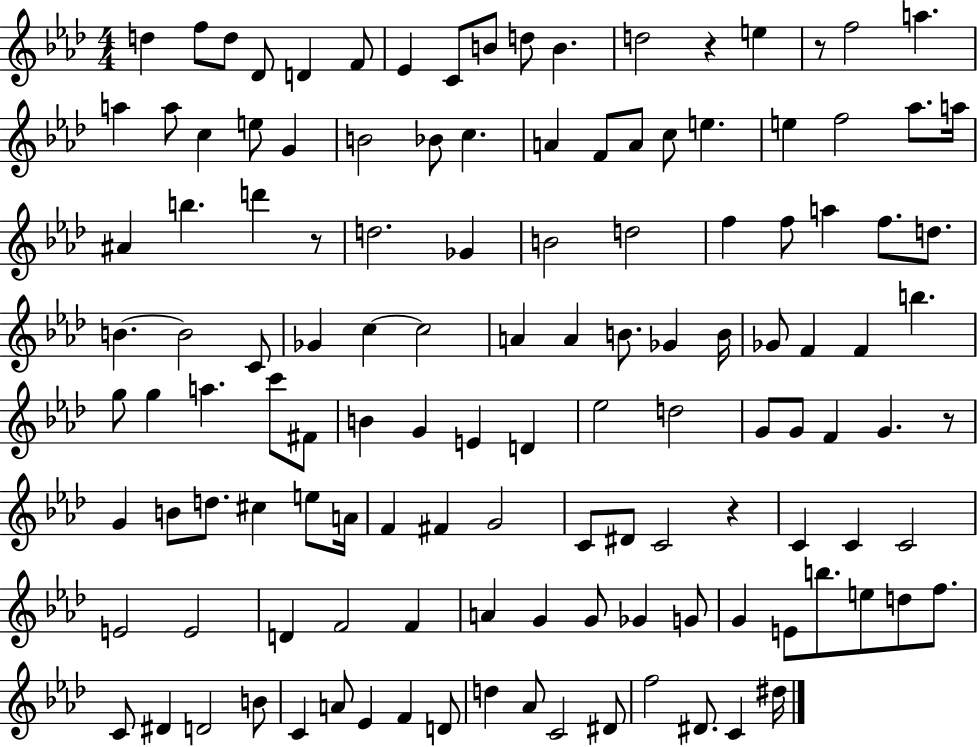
{
  \clef treble
  \numericTimeSignature
  \time 4/4
  \key aes \major
  d''4 f''8 d''8 des'8 d'4 f'8 | ees'4 c'8 b'8 d''8 b'4. | d''2 r4 e''4 | r8 f''2 a''4. | \break a''4 a''8 c''4 e''8 g'4 | b'2 bes'8 c''4. | a'4 f'8 a'8 c''8 e''4. | e''4 f''2 aes''8. a''16 | \break ais'4 b''4. d'''4 r8 | d''2. ges'4 | b'2 d''2 | f''4 f''8 a''4 f''8. d''8. | \break b'4.~ b'2 c'8 | ges'4 c''4~ c''2 | a'4 a'4 b'8. ges'4 b'16 | ges'8 f'4 f'4 b''4. | \break g''8 g''4 a''4. c'''8 fis'8 | b'4 g'4 e'4 d'4 | ees''2 d''2 | g'8 g'8 f'4 g'4. r8 | \break g'4 b'8 d''8. cis''4 e''8 a'16 | f'4 fis'4 g'2 | c'8 dis'8 c'2 r4 | c'4 c'4 c'2 | \break e'2 e'2 | d'4 f'2 f'4 | a'4 g'4 g'8 ges'4 g'8 | g'4 e'8 b''8. e''8 d''8 f''8. | \break c'8 dis'4 d'2 b'8 | c'4 a'8 ees'4 f'4 d'8 | d''4 aes'8 c'2 dis'8 | f''2 dis'8. c'4 dis''16 | \break \bar "|."
}